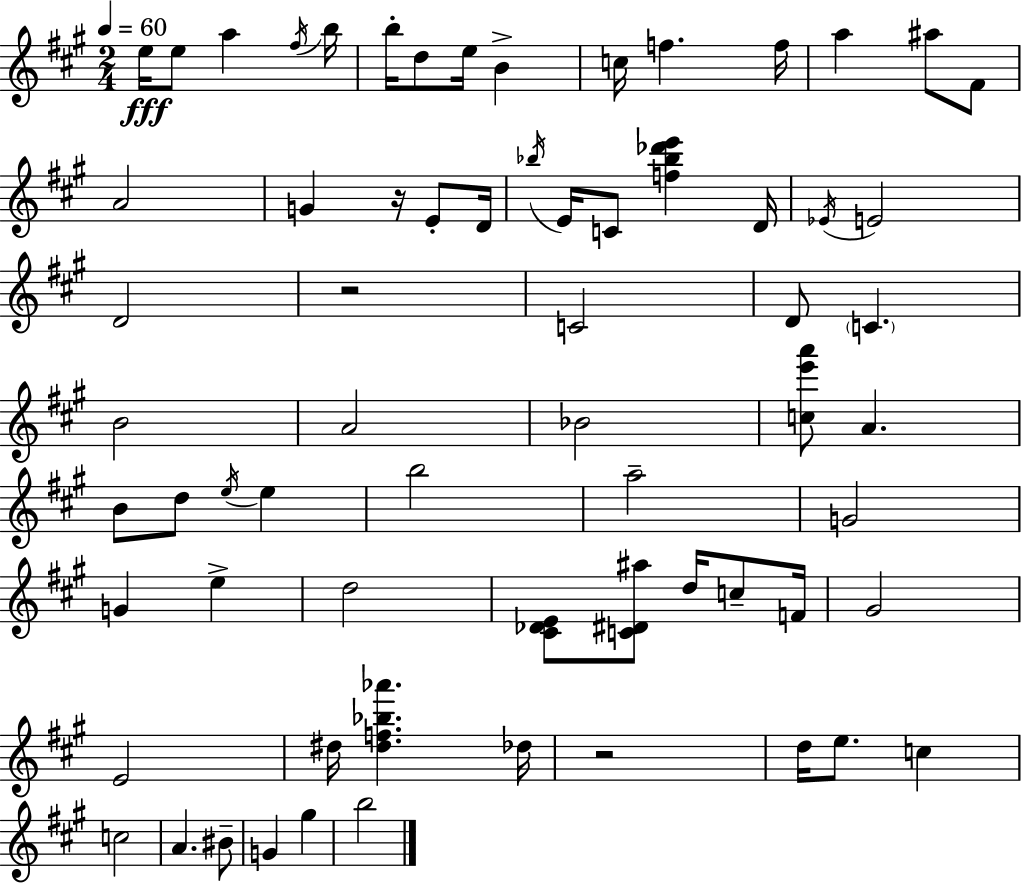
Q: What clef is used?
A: treble